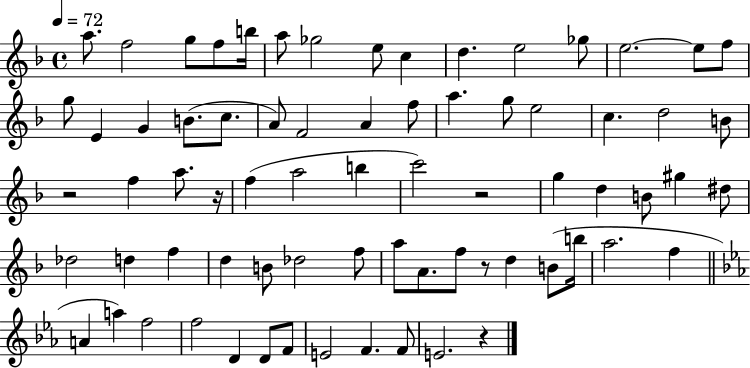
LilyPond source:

{
  \clef treble
  \time 4/4
  \defaultTimeSignature
  \key f \major
  \tempo 4 = 72
  a''8. f''2 g''8 f''8 b''16 | a''8 ges''2 e''8 c''4 | d''4. e''2 ges''8 | e''2.~ e''8 f''8 | \break g''8 e'4 g'4 b'8.( c''8. | a'8) f'2 a'4 f''8 | a''4. g''8 e''2 | c''4. d''2 b'8 | \break r2 f''4 a''8. r16 | f''4( a''2 b''4 | c'''2) r2 | g''4 d''4 b'8 gis''4 dis''8 | \break des''2 d''4 f''4 | d''4 b'8 des''2 f''8 | a''8 a'8. f''8 r8 d''4 b'8( b''16 | a''2. f''4 | \break \bar "||" \break \key ees \major a'4 a''4) f''2 | f''2 d'4 d'8 f'8 | e'2 f'4. f'8 | e'2. r4 | \break \bar "|."
}